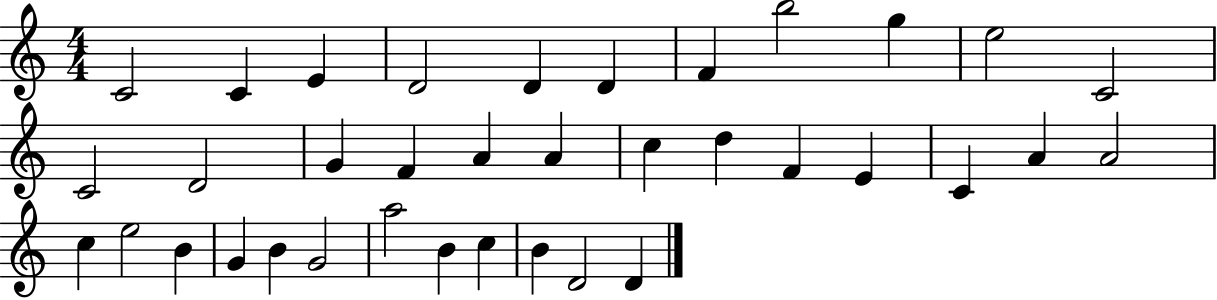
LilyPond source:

{
  \clef treble
  \numericTimeSignature
  \time 4/4
  \key c \major
  c'2 c'4 e'4 | d'2 d'4 d'4 | f'4 b''2 g''4 | e''2 c'2 | \break c'2 d'2 | g'4 f'4 a'4 a'4 | c''4 d''4 f'4 e'4 | c'4 a'4 a'2 | \break c''4 e''2 b'4 | g'4 b'4 g'2 | a''2 b'4 c''4 | b'4 d'2 d'4 | \break \bar "|."
}